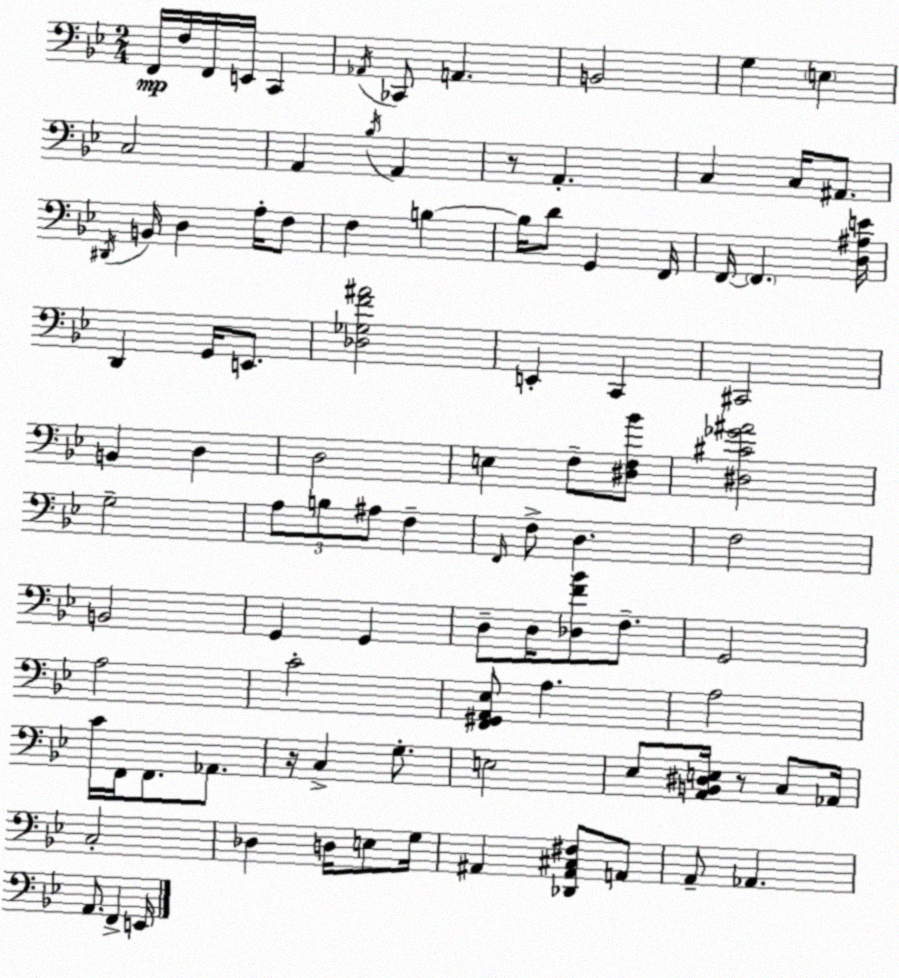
X:1
T:
M:2/4
L:1/8
K:Bb clef=bass
!mp!F,,/2 F,/2 F,,/2 =E,,/2 C,,2 | {/_A,,/2} _C,, =A,,3 | =B,,4 | G,2 =E,2 |
C,4 | A,,2 {/B,/2} A,,2 | z .A,,3 | C,2 C,/2 ^A,,3/2 |
{/^D,,/2} =B,,/2 =D,2 .A,/2 F, | F,2 =B,2- | =B,/2 D G,,2 F,,/2 | F,,/2- F,,3 [D,^A,=E]/2 |
D,,2 G,,/2 =E,,3/2 | [_D,_G,F^A]4 | .=E,,2 C,,2 | ^C,,4 |
=B,,2 D,2 | D,4 | =E,2 !tenuto!F, [^D,F,B] | [^D,^C_G^A]4 |
!tenuto!G,4 | (3A, =B, ^A, !tenuto!F,2 | {F,,/2} !accent!F, D,3 | F,4 |
=B,,4 | G,,2 G,,2 | !tenuto!D, D,/2 [_D,FB] !tenuto!F,3/2 | G,,4 |
A,4 | .C4 | [F,,^G,,A,,E,] A,3 | A,4 |
C/2 F,,/2 F,,3/2 _A,,3/2 | z/2 !accent!C,2 .G,3/2 | =E,4 | E, [A,,=B,,^D,=E,]/2 z C, _A,,/2 |
.C,4 | _D,2 =D,/2 =E, G,/2 | ^A,,2 [_D,,^A,,^C,^F,] =A,, | !tenuto!A,, _A,,3 |
A,,3/2 !accent!F,,2 =E,,/2 |]